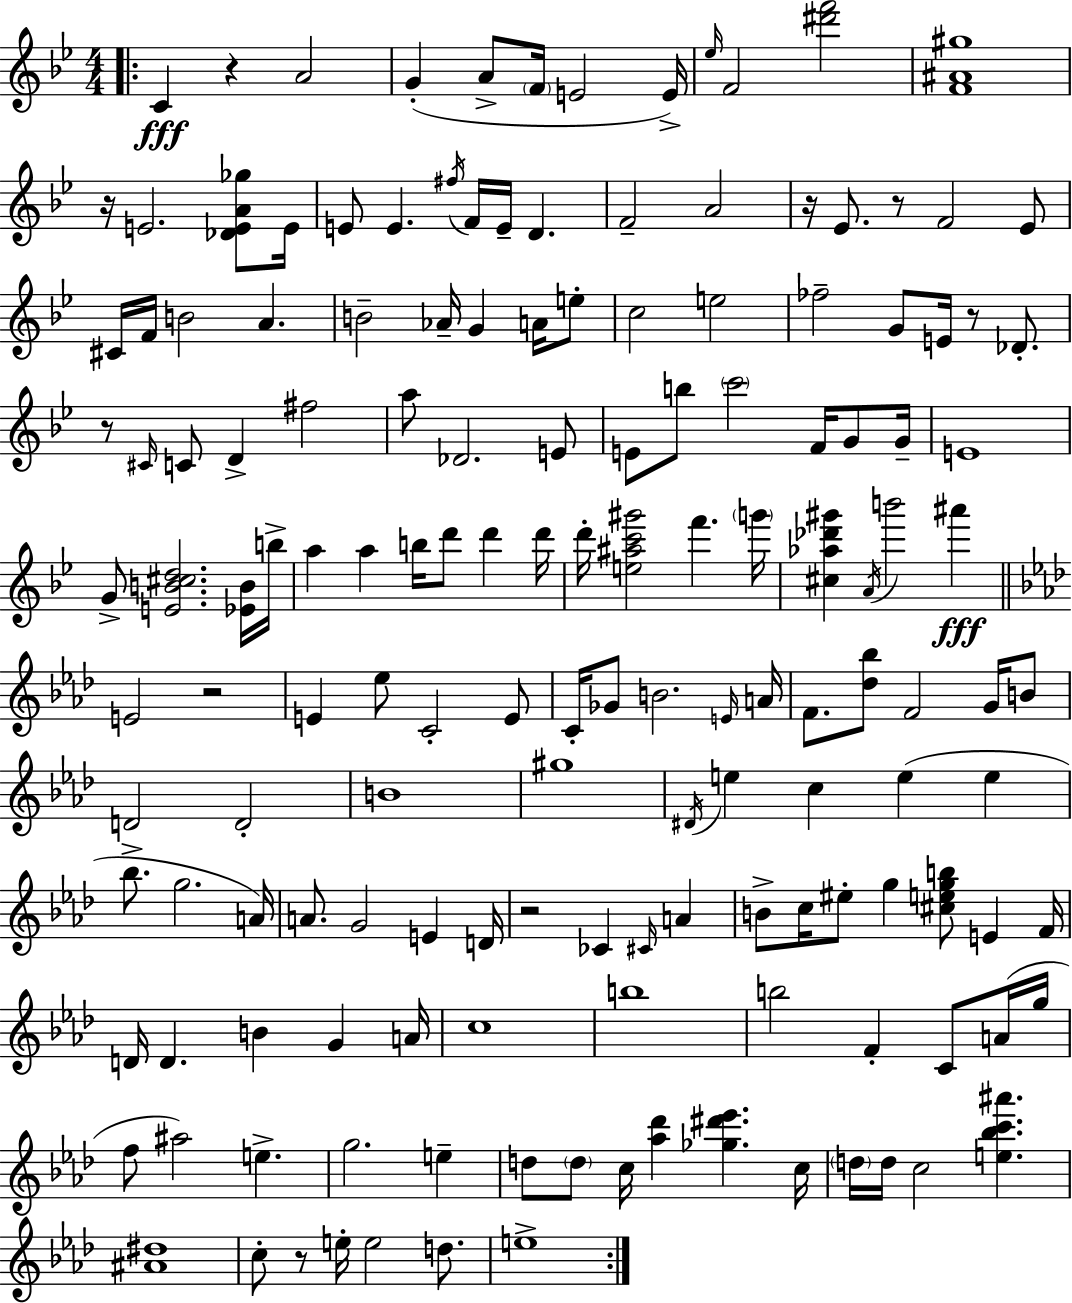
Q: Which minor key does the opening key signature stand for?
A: G minor